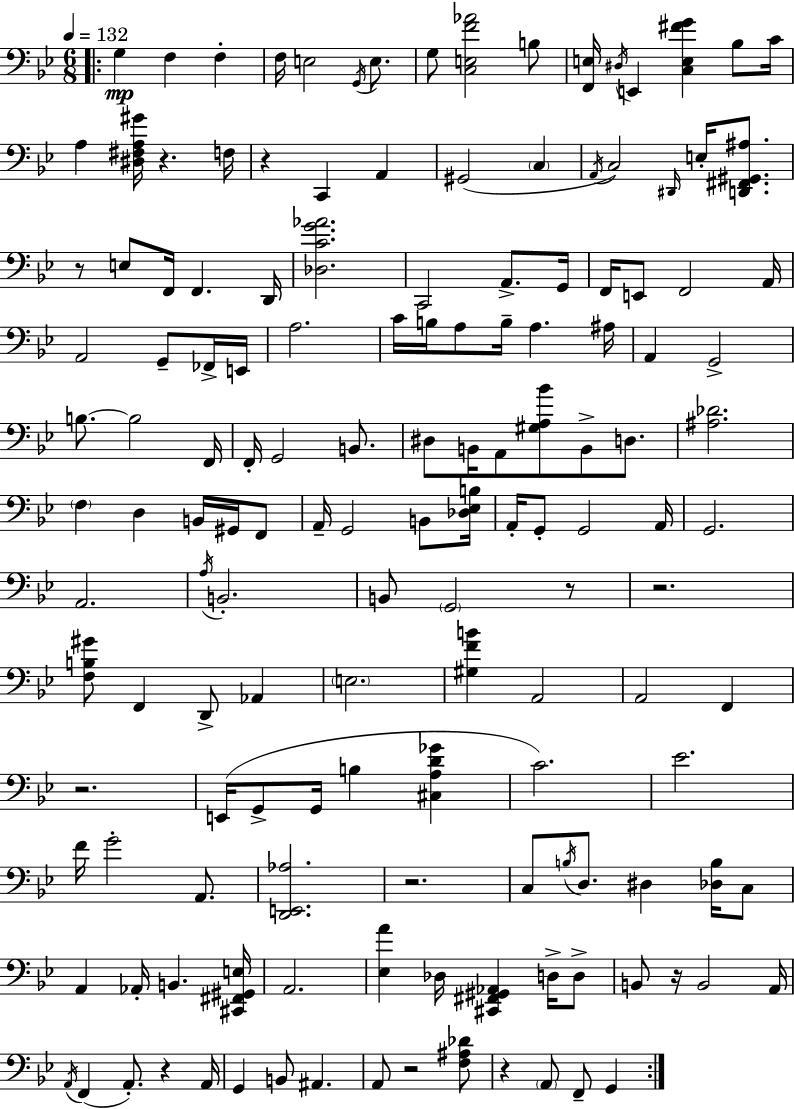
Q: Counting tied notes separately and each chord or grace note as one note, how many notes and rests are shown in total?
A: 147